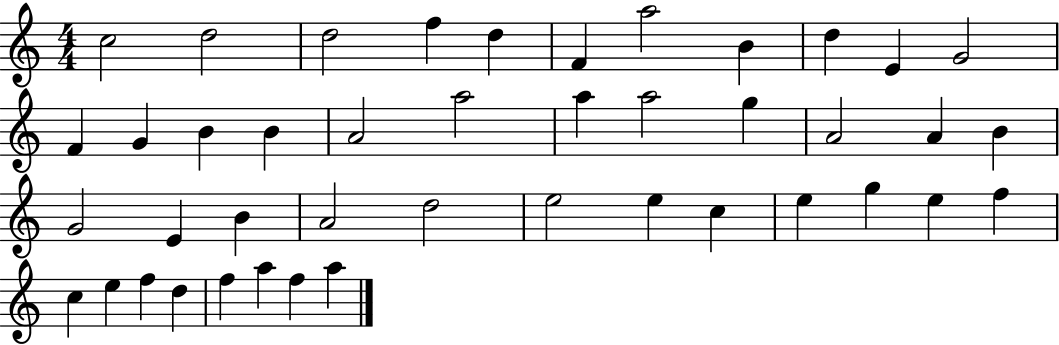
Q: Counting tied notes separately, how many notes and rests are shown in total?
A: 43